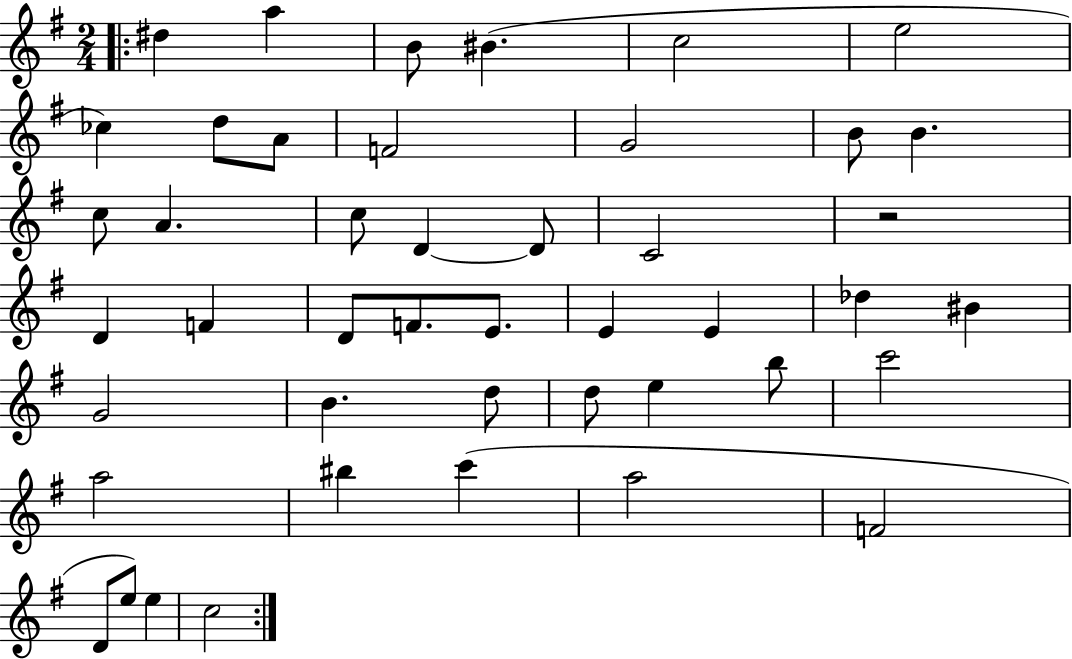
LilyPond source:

{
  \clef treble
  \numericTimeSignature
  \time 2/4
  \key g \major
  \repeat volta 2 { \bar ".|:" dis''4 a''4 | b'8 bis'4.( | c''2 | e''2 | \break ces''4) d''8 a'8 | f'2 | g'2 | b'8 b'4. | \break c''8 a'4. | c''8 d'4~ d'8 | c'2 | r2 | \break d'4 f'4 | d'8 f'8. e'8. | e'4 e'4 | des''4 bis'4 | \break g'2 | b'4. d''8 | d''8 e''4 b''8 | c'''2 | \break a''2 | bis''4 c'''4( | a''2 | f'2 | \break d'8 e''8) e''4 | c''2 | }
}